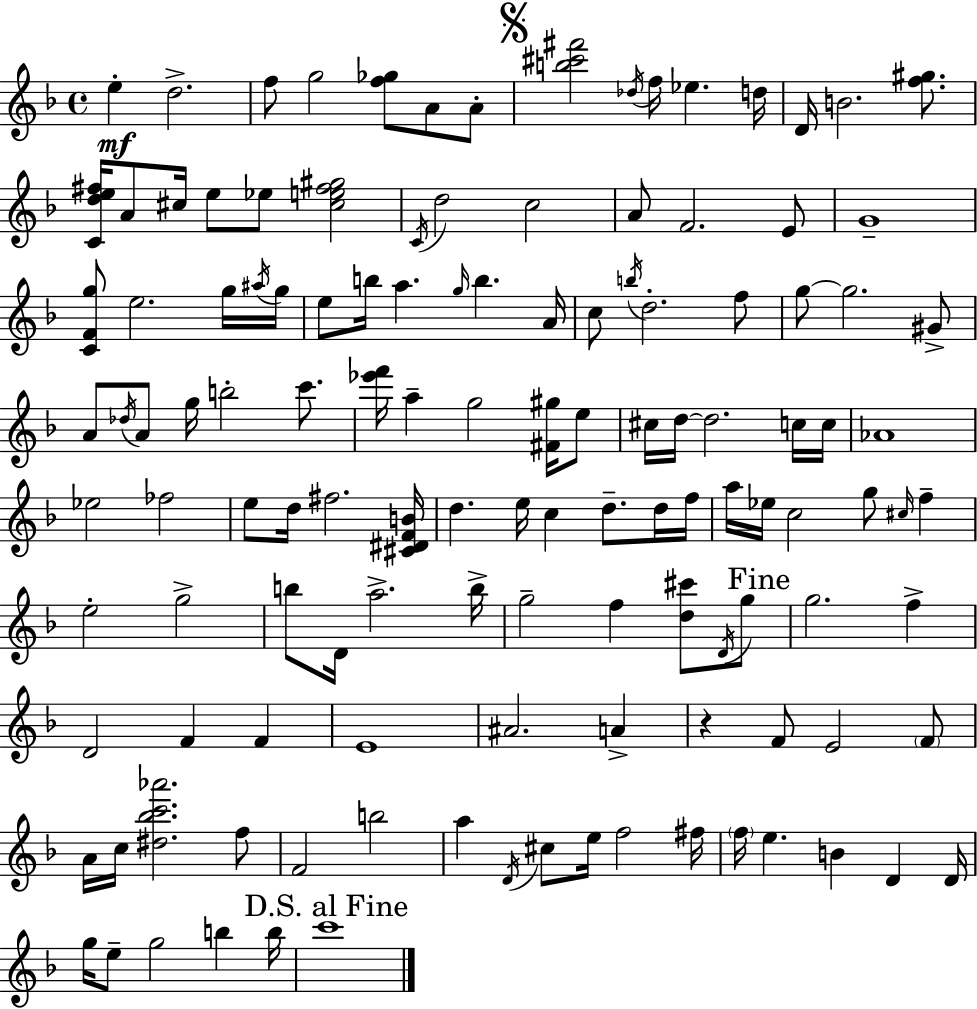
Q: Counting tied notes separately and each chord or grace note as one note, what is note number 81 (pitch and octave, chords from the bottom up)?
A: F5